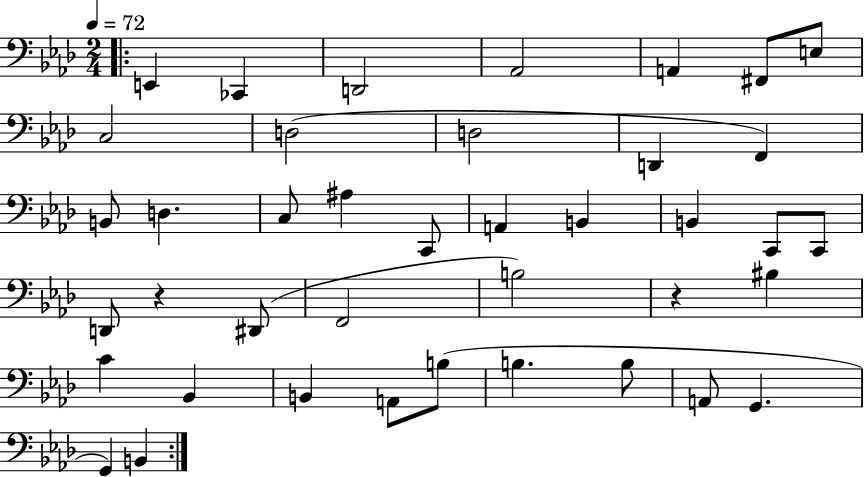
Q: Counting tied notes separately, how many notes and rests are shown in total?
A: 40